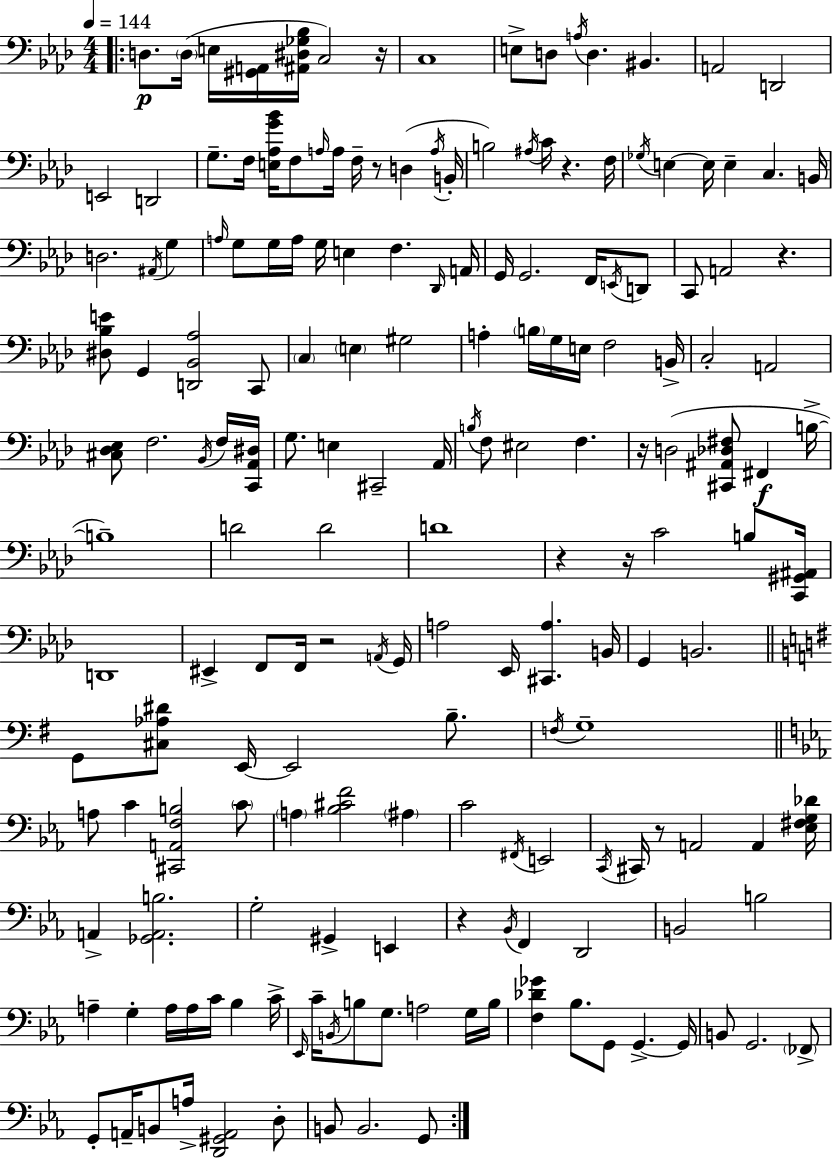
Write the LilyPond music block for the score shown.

{
  \clef bass
  \numericTimeSignature
  \time 4/4
  \key aes \major
  \tempo 4 = 144
  \repeat volta 2 { \bar ".|:" d8.\p \parenthesize d16( e16 <gis, a,>16 <ais, dis ges bes>16 c2) r16 | c1 | e8-> d8 \acciaccatura { a16 } d4. bis,4. | a,2 d,2 | \break e,2 d,2 | g8.-- f16 <e aes g' bes'>16 f8 \grace { a16 } a16 f16-- r8 d4( \acciaccatura { a16 } b,16-. | b2) \acciaccatura { ais16 } c'16 r4. f16 | \acciaccatura { ges16 } e4~ e16 e4-- c4. b,16 | \break d2. \acciaccatura { ais,16 } g4 | \grace { a16 } g8 g16 a16 g16 e4 f4. \grace { des,16 } a,16 | g,16 g,2. f,16 \acciaccatura { e,16 } d,8 | c,8 a,2 r4. | \break <dis bes e'>8 g,4 <d, bes, aes>2 c,8 | \parenthesize c4 \parenthesize e4 gis2 | a4-. \parenthesize b16 g16 e16 f2 b,16-> | c2-. a,2 | \break <cis des ees>8 f2. \acciaccatura { bes,16 } f16 <c, aes, dis>16 | g8. e4 cis,2-- aes,16 | \acciaccatura { b16 } f8 eis2 f4. | r16 d2( <cis, ais, des fis>8 fis,4\f b16->~ | \break b1--) | d'2 d'2 | d'1 | r4 r16 c'2 b8 <c, gis, ais,>16 | \break d,1 | eis,4-> f,8 f,16 r2 \acciaccatura { a,16 } g,16 | a2 ees,16 <cis, a>4. b,16 | g,4 b,2. | \break \bar "||" \break \key g \major g,8 <cis aes dis'>8 e,16~ e,2 b8.-- | \acciaccatura { f16 } g1-- | \bar "||" \break \key c \minor a8 c'4 <cis, a, f b>2 \parenthesize c'8 | \parenthesize a4 <bes cis' f'>2 \parenthesize ais4 | c'2 \acciaccatura { fis,16 } e,2 | \acciaccatura { c,16 } cis,16 r8 a,2 a,4 <ees fis g des'>16 | \break a,4-> <ges, a, b>2. | g2-. gis,4-> e,4 | r4 \acciaccatura { bes,16 } f,4 d,2 | b,2 b2 | \break a4-- g4-. a16 a16 c'16 bes4 c'16-> | \grace { ees,16 } c'16-- \acciaccatura { b,16 } b8 g8. a2 g16 b16 | <f des' ges'>4 bes8. g,8 g,4.->~ g,16 | b,8 g,2. \parenthesize fes,8-> | \break g,8-. a,16-- b,8 a16-> <d, gis, a,>2 d8-. | b,8 b,2. g,8 | }
}